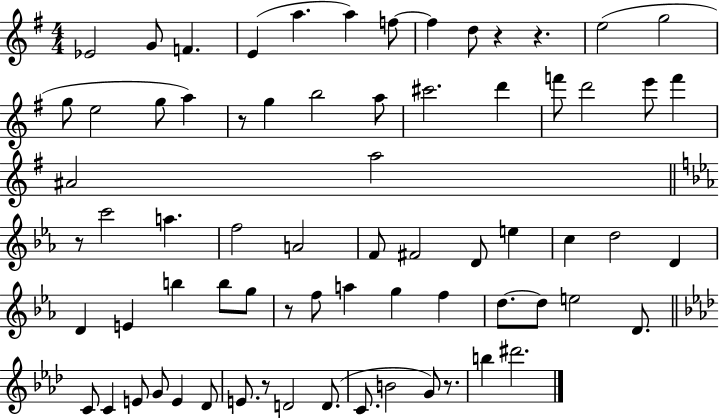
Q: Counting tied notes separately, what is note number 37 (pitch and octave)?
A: D4